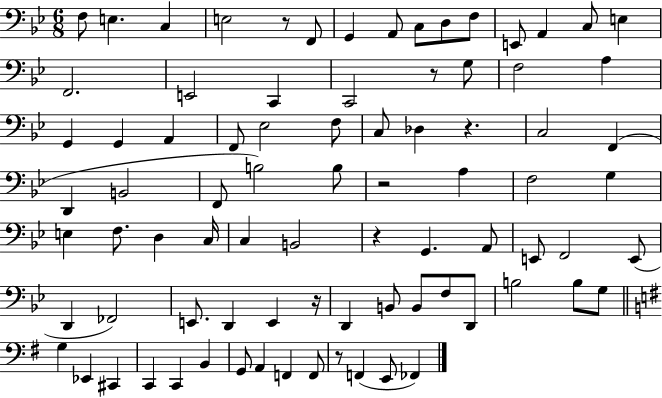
F3/e E3/q. C3/q E3/h R/e F2/e G2/q A2/e C3/e D3/e F3/e E2/e A2/q C3/e E3/q F2/h. E2/h C2/q C2/h R/e G3/e F3/h A3/q G2/q G2/q A2/q F2/e Eb3/h F3/e C3/e Db3/q R/q. C3/h F2/q D2/q B2/h F2/e B3/h B3/e R/h A3/q F3/h G3/q E3/q F3/e. D3/q C3/s C3/q B2/h R/q G2/q. A2/e E2/e F2/h E2/e D2/q Fb2/h E2/e. D2/q E2/q R/s D2/q B2/e B2/e F3/e D2/e B3/h B3/e G3/e G3/q Eb2/q C#2/q C2/q C2/q B2/q G2/e A2/q F2/q F2/e R/e F2/q E2/e Fb2/q